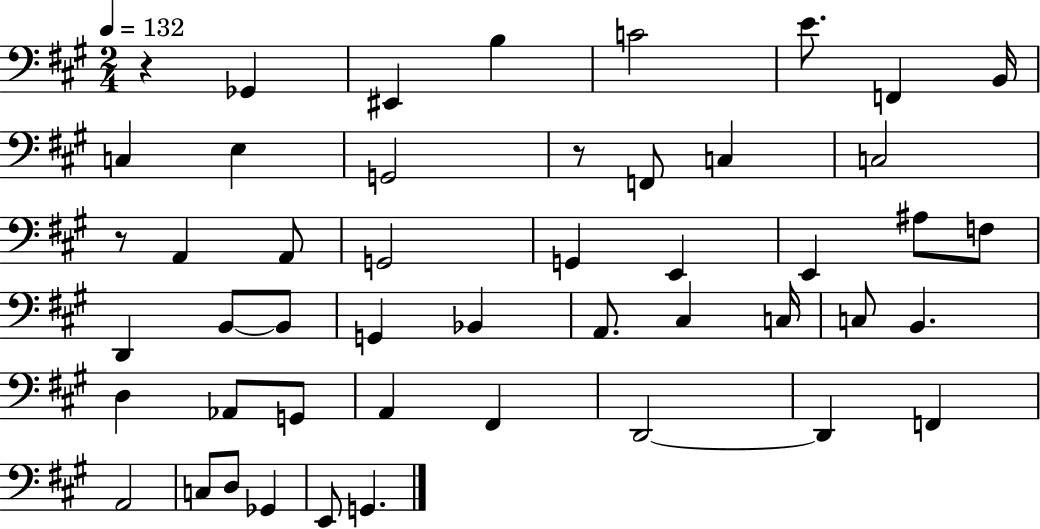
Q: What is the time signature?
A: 2/4